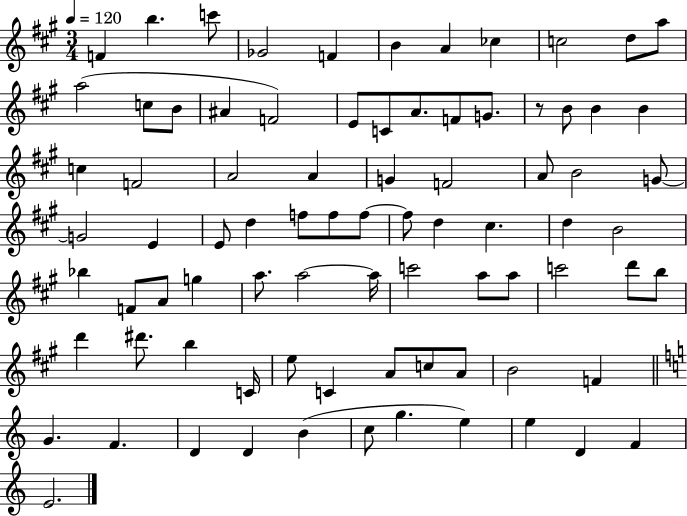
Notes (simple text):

F4/q B5/q. C6/e Gb4/h F4/q B4/q A4/q Cb5/q C5/h D5/e A5/e A5/h C5/e B4/e A#4/q F4/h E4/e C4/e A4/e. F4/e G4/e. R/e B4/e B4/q B4/q C5/q F4/h A4/h A4/q G4/q F4/h A4/e B4/h G4/e G4/h E4/q E4/e D5/q F5/e F5/e F5/e F5/e D5/q C#5/q. D5/q B4/h Bb5/q F4/e A4/e G5/q A5/e. A5/h A5/s C6/h A5/e A5/e C6/h D6/e B5/e D6/q D#6/e. B5/q C4/s E5/e C4/q A4/e C5/e A4/e B4/h F4/q G4/q. F4/q. D4/q D4/q B4/q C5/e G5/q. E5/q E5/q D4/q F4/q E4/h.